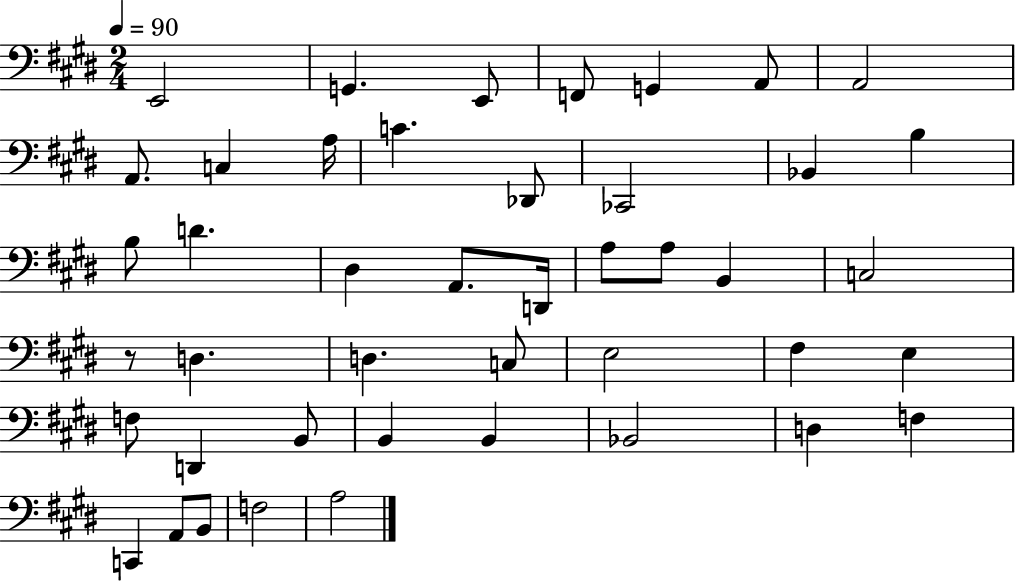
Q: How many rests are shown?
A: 1